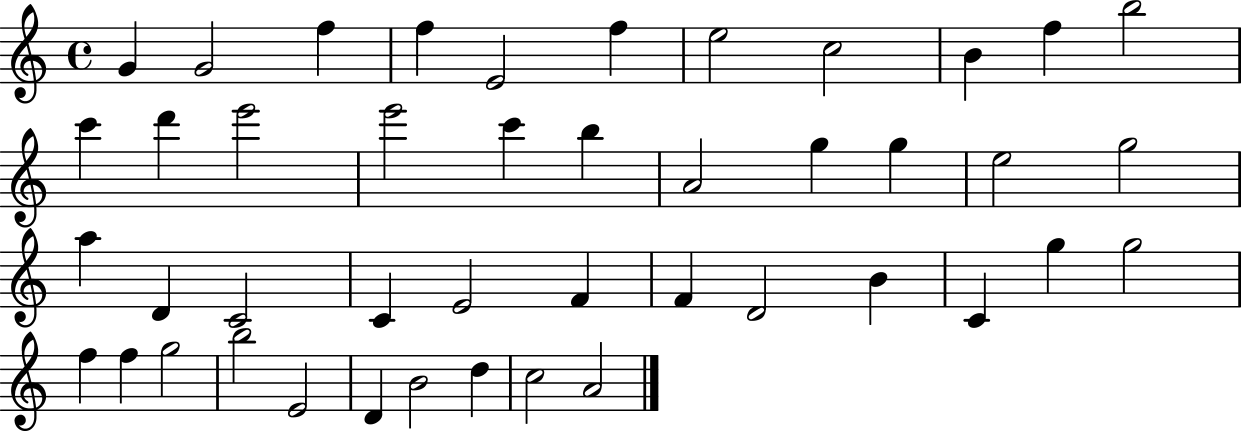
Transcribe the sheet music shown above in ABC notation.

X:1
T:
M:C
L:1/8
K:C
G2 G4 f2 | f2 E4 f2 | e4 c4 | B2 f2 b4 |
c'2 d'2 e'4 | e'4 c'2 b2 | A4 g2 g2 | e4 g4 |
a2 D2 C4 | C2 E4 F2 | F2 D4 B2 | C2 g2 g4 |
f2 f2 g4 | b4 E4 | D2 B4 d2 | c4 A4 |]